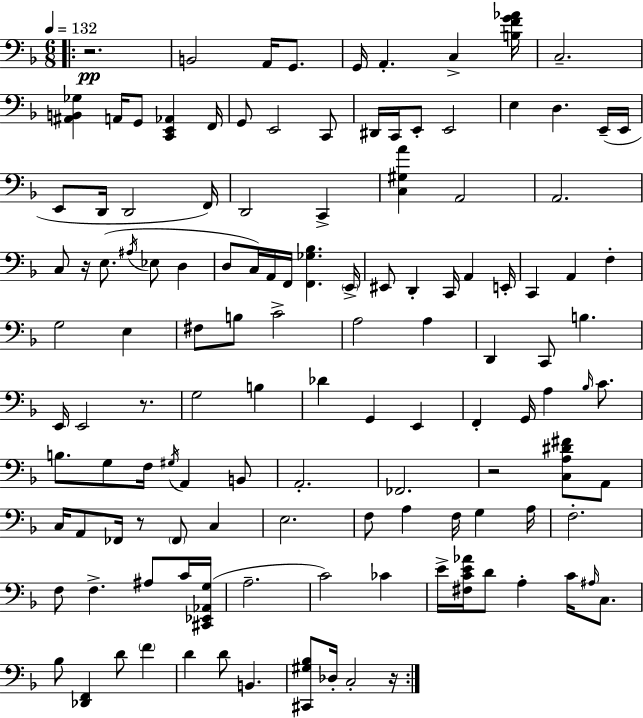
{
  \clef bass
  \numericTimeSignature
  \time 6/8
  \key d \minor
  \tempo 4 = 132
  \repeat volta 2 { \bar ".|:" r2.\pp | b,2 a,16 g,8. | g,16 a,4.-. c4-> <b f' g' aes'>16 | c2.-- | \break <ais, b, ges>4 a,16 g,8 <c, e, aes,>4 f,16 | g,8 e,2 c,8 | dis,16 c,16 e,8-. e,2 | e4 d4. e,16--( e,16 | \break e,8 d,16 d,2 f,16) | d,2 c,4-> | <c gis a'>4 a,2 | a,2. | \break c8 r16 e8.( \acciaccatura { ais16 } ees8 d4 | d8 c16) a,16 f,16 <f, ges bes>4. \parenthesize e,16-> | eis,8 d,4-. c,16 a,4 e,16-. | c,4 a,4 f4-. | \break g2 e4 | fis8 b8 c'2-> | a2 a4 | d,4 c,8 b4. | \break e,16 e,2 r8. | g2 b4 | des'4 g,4 e,4 | f,4-. g,16 a4 \grace { bes16 } c'8. | \break b8. g8 f16 \acciaccatura { gis16 } a,4 b,8 | a,2.-. | fes,2. | r2 <c a dis' fis'>8 a,8 | \break c16 a,8 fes,16 r8 \parenthesize fes,8 c4 | e2. | f8 a4 f16 g4 a16 | f2.-. | \break f8 f4.-> ais8 c'16 <cis, ees, aes, g>16( | a2.-- | c'2) ces'4 | e'16-> <fis c' e' aes'>16 d'8 a4-. c'16 \grace { ais16 } c8. | \break bes8 <des, f,>4 d'8 \parenthesize f'4 | d'4 d'8 b,4. | <cis, gis bes>8 des16-. c2-. r16 | }
}